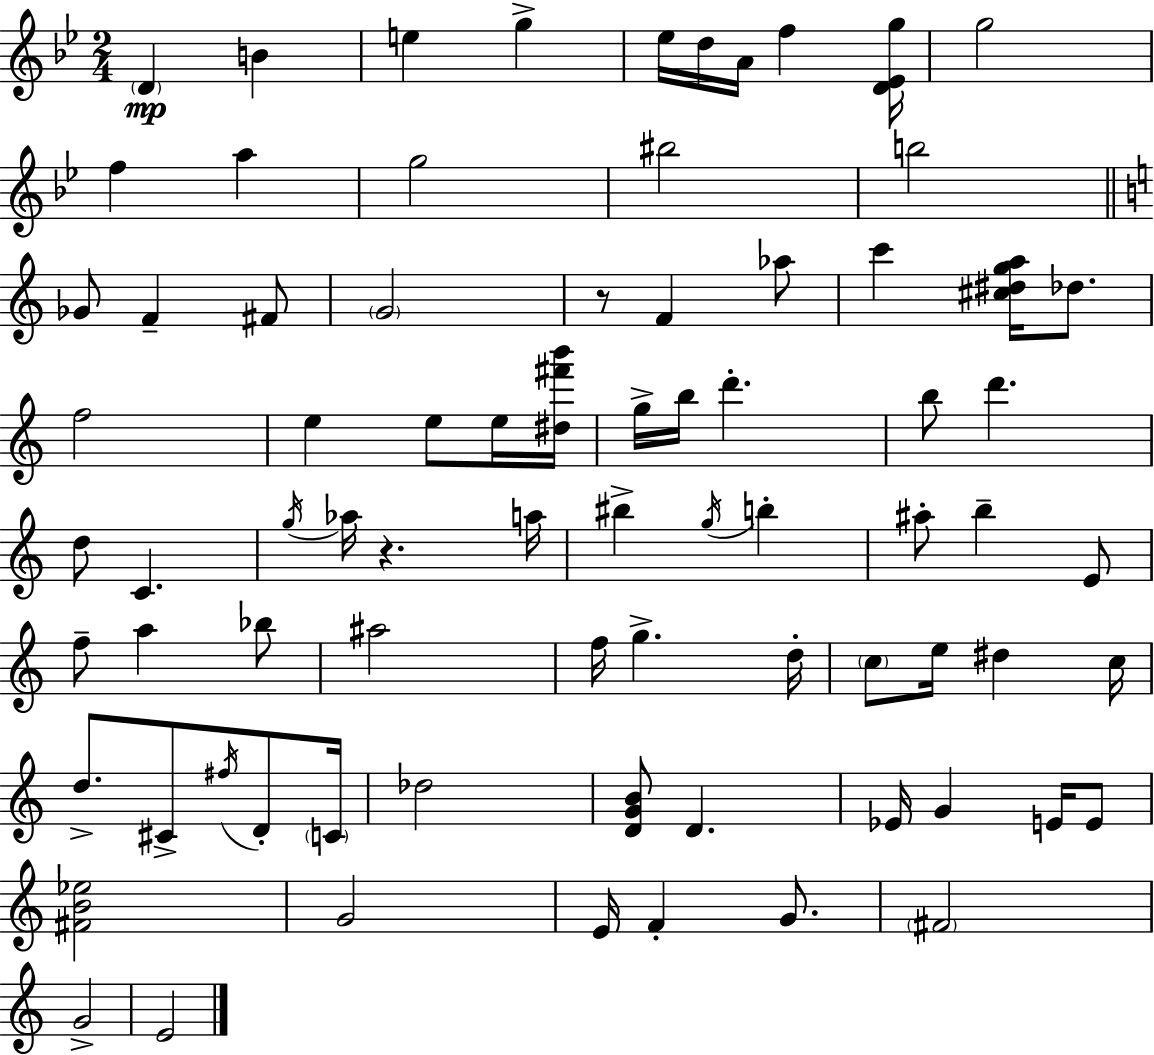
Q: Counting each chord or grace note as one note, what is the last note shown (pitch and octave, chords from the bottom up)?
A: E4